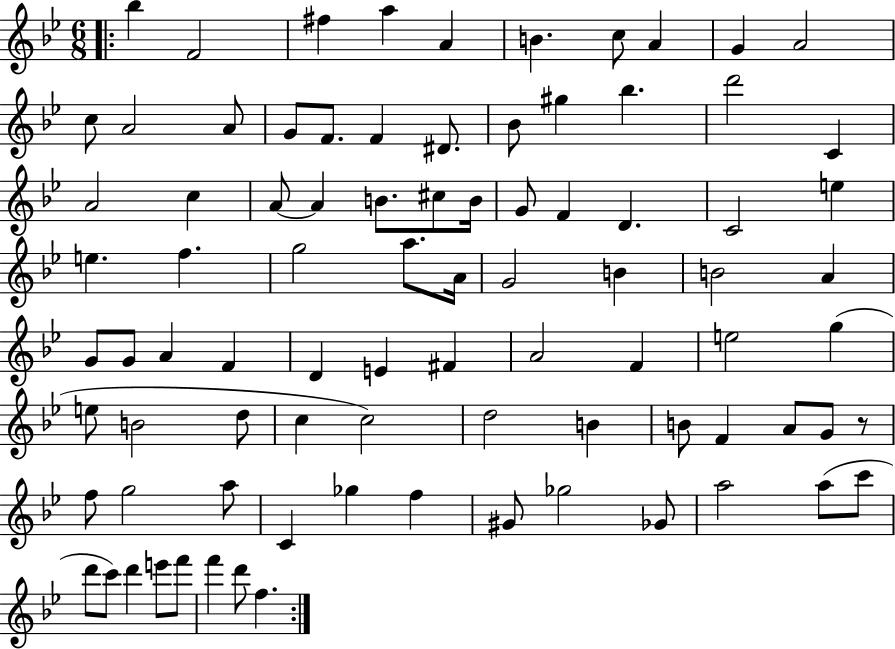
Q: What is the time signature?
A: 6/8